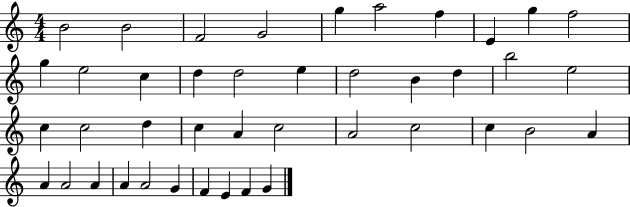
B4/h B4/h F4/h G4/h G5/q A5/h F5/q E4/q G5/q F5/h G5/q E5/h C5/q D5/q D5/h E5/q D5/h B4/q D5/q B5/h E5/h C5/q C5/h D5/q C5/q A4/q C5/h A4/h C5/h C5/q B4/h A4/q A4/q A4/h A4/q A4/q A4/h G4/q F4/q E4/q F4/q G4/q